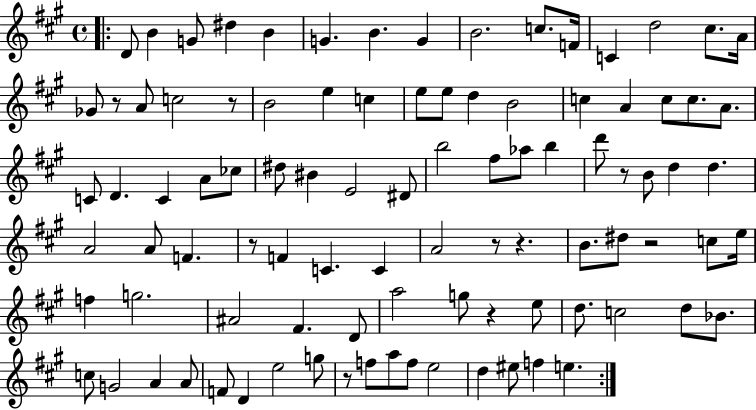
{
  \clef treble
  \time 4/4
  \defaultTimeSignature
  \key a \major
  \repeat volta 2 { \bar ".|:" d'8 b'4 g'8 dis''4 b'4 | g'4. b'4. g'4 | b'2. c''8. f'16 | c'4 d''2 cis''8. a'16 | \break ges'8 r8 a'8 c''2 r8 | b'2 e''4 c''4 | e''8 e''8 d''4 b'2 | c''4 a'4 c''8 c''8. a'8. | \break c'8 d'4. c'4 a'8 ces''8 | dis''8 bis'4 e'2 dis'8 | b''2 fis''8 aes''8 b''4 | d'''8 r8 b'8 d''4 d''4. | \break a'2 a'8 f'4. | r8 f'4 c'4. c'4 | a'2 r8 r4. | b'8. dis''8 r2 c''8 e''16 | \break f''4 g''2. | ais'2 fis'4. d'8 | a''2 g''8 r4 e''8 | d''8. c''2 d''8 bes'8. | \break c''8 g'2 a'4 a'8 | f'8 d'4 e''2 g''8 | r8 f''8 a''8 f''8 e''2 | d''4 eis''8 f''4 e''4. | \break }
}